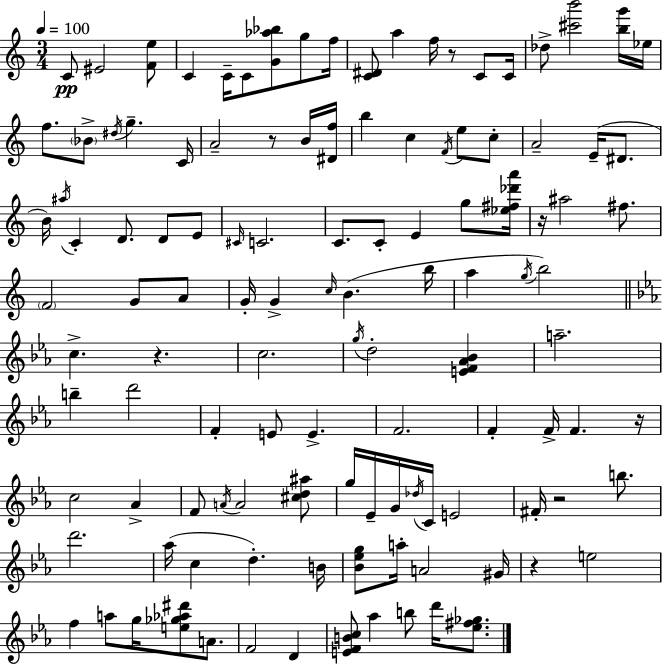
X:1
T:
M:3/4
L:1/8
Q:1/4=100
K:Am
!pp!C ^E4 [F=e] | C2 !tenuto!C/2 C [G_a_b] g f/2 | [C^D] a2 f/2 z C C/2 | !accent!_d [^c'b']4 [bg']/2 _e/2 |
f3/2 !accent!_B {/^d/2} !tenuto!g3 C/2 | !tenuto!A4 z B/2 [^Df]/2 | b2 c2 {/F/2} e .c | !tenuto!A4 (!tenuto!E/2 ^D3/2 |
B/2) {/^a/2} .C2 D3/2 D E | {^C/2} =C6 | C3/2 .C E2 g [_e^f_d'a']/2 | z/2 ^a4 ^f3/2 |
F4 G A | .G/2 !accent!G2 {c/2} (B3 b/2 | a2 {/g/2} b4) ||
K:Cm
!accent!c3 z3 | c6 | {/g/2} .d4 [=EFAB]2 | !tenuto!=a6 |
!tenuto!=b2 d'4 | .F2 =E !accent!=E3 | F6 | .F2 !accent!F/2 F3 z/2 |
c4 !accent!A2 | F {/=A/2} =A4 [^cd^a] | g/2 !tenuto!E/2 G/2 {/_d/2} C/2 =E4 | .^F/2 z4 =b3/2 |
d'6 | (a/2 c2 .d3) =B/2 | [Beg] .=a/2 =A4 ^G/2 | z2 =e4 |
f2 =a g/2 [=e_g_a^d'] =A3/2 | F4 D2 | [=EF=Bc] a2 =b d'/2 [_e^f_g]3/2 |]